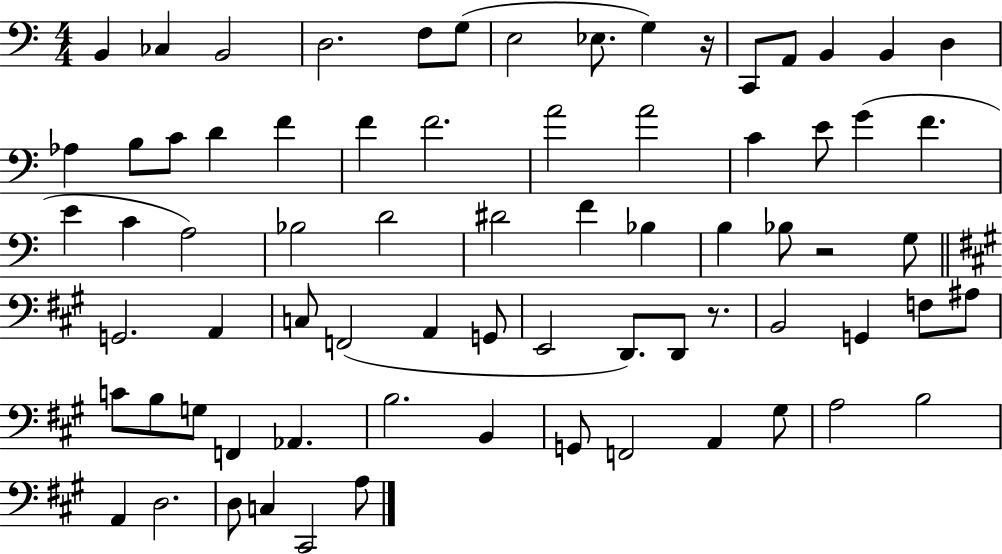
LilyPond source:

{
  \clef bass
  \numericTimeSignature
  \time 4/4
  \key c \major
  b,4 ces4 b,2 | d2. f8 g8( | e2 ees8. g4) r16 | c,8 a,8 b,4 b,4 d4 | \break aes4 b8 c'8 d'4 f'4 | f'4 f'2. | a'2 a'2 | c'4 e'8 g'4( f'4. | \break e'4 c'4 a2) | bes2 d'2 | dis'2 f'4 bes4 | b4 bes8 r2 g8 | \break \bar "||" \break \key a \major g,2. a,4 | c8 f,2( a,4 g,8 | e,2 d,8.) d,8 r8. | b,2 g,4 f8 ais8 | \break c'8 b8 g8 f,4 aes,4. | b2. b,4 | g,8 f,2 a,4 gis8 | a2 b2 | \break a,4 d2. | d8 c4 cis,2 a8 | \bar "|."
}